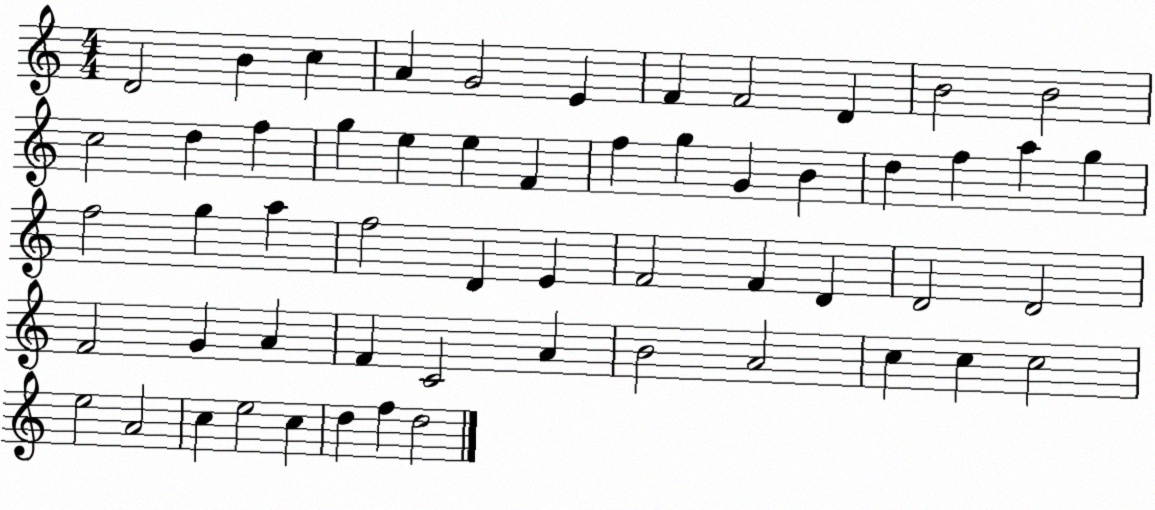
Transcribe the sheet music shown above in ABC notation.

X:1
T:
M:4/4
L:1/8
K:C
D4 B2 c2 | A2 G4 E2 | F2 F4 D2 | B4 B4 |
c4 d2 f2 | g2 e2 e2 F2 | f2 g2 G2 B2 | d2 f2 a2 g2 |
f4 g2 a2 | f4 D2 E2 | F4 F2 D2 | D4 D4 |
F4 G2 A2 | F2 C4 A2 | B4 A4 | c2 c2 c4 |
e4 A4 | c2 e4 c2 | d2 f2 d4 |]